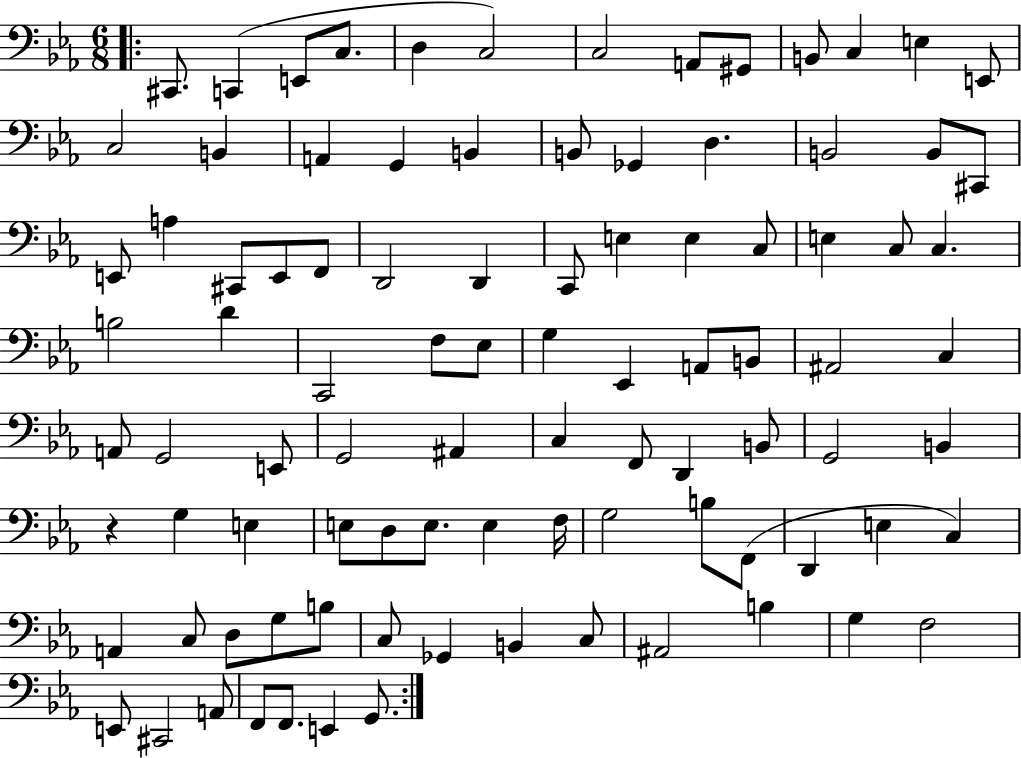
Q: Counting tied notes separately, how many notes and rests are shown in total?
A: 94